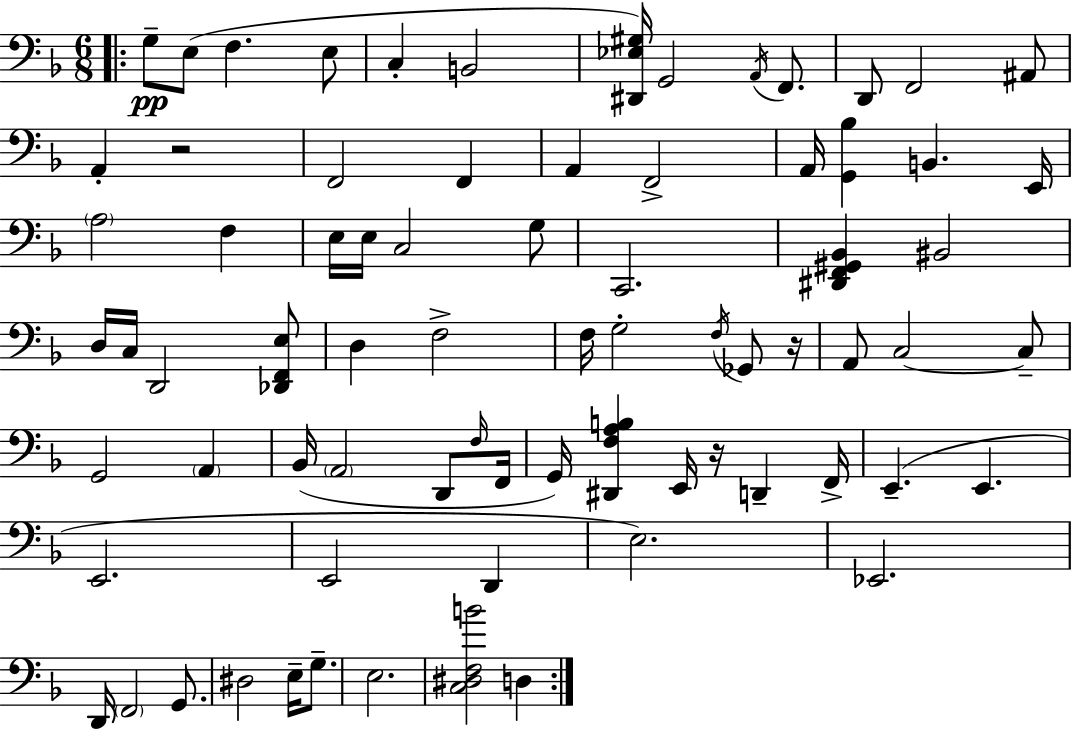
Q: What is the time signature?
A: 6/8